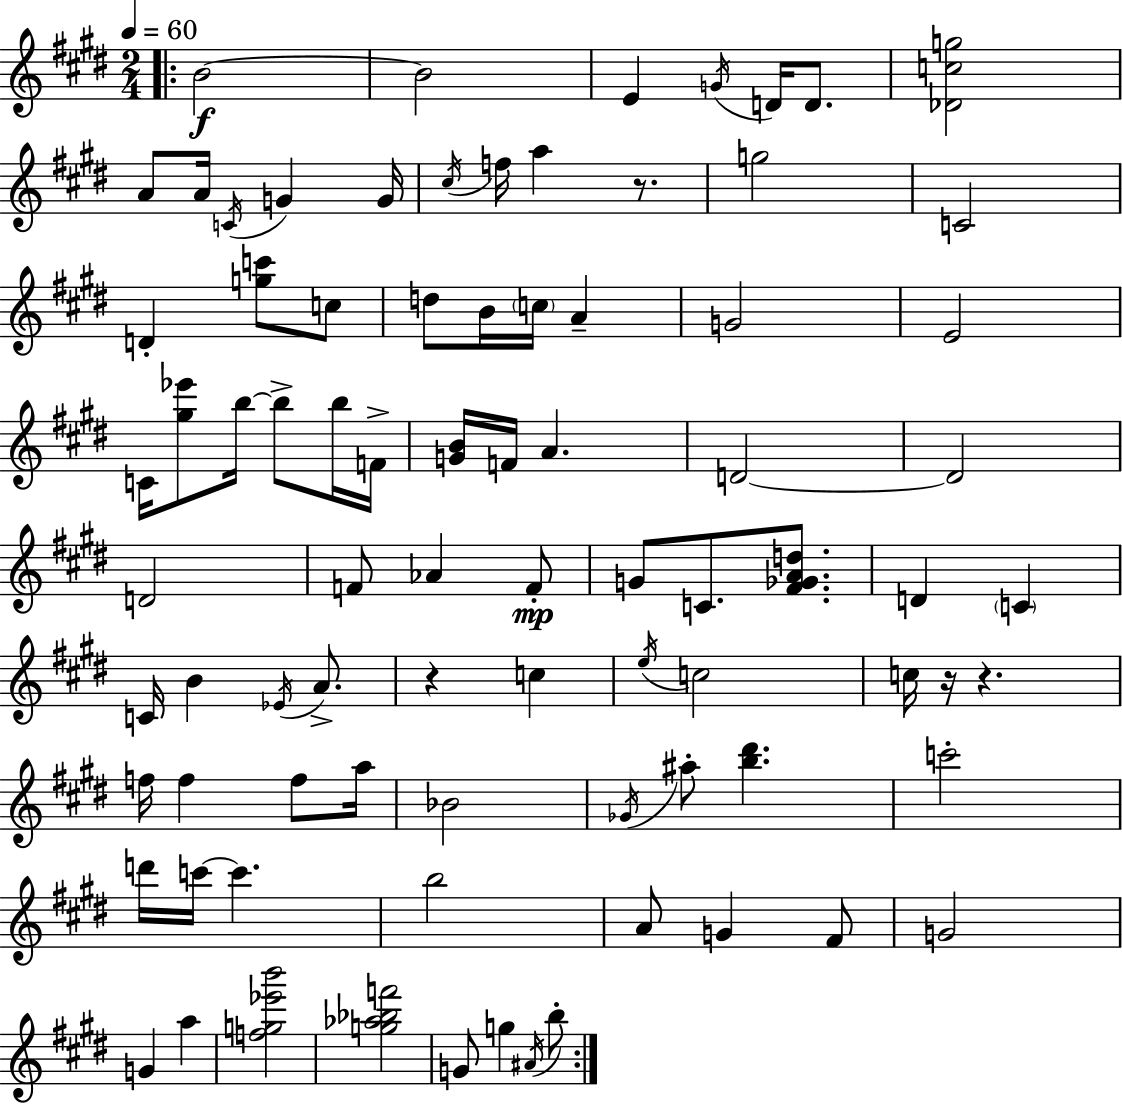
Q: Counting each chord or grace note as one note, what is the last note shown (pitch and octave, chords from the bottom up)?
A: B5